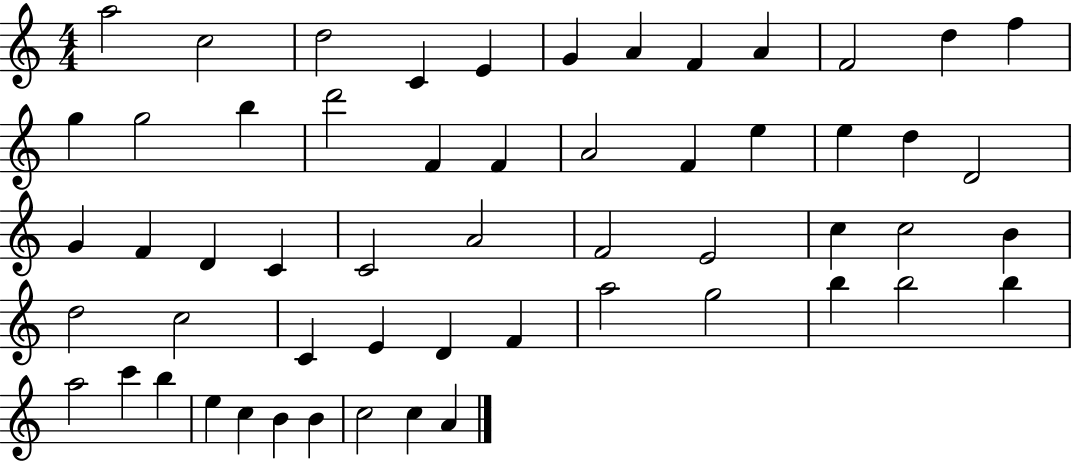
X:1
T:
M:4/4
L:1/8
K:C
a4 c4 | d4 C2 E2 | G2 A2 F2 A2 | F4 d2 f2 |
g2 g4 b2 | d'4 F2 F2 | A4 F2 e2 | e2 d2 D4 |
G2 F2 D2 C2 | C4 A4 | F4 E4 | c2 c4 B2 |
d4 c4 | C2 E2 D2 F2 | a4 g4 | b2 b4 b2 |
a4 c'2 b2 | e2 c2 B2 B2 | c4 c2 A2 |]